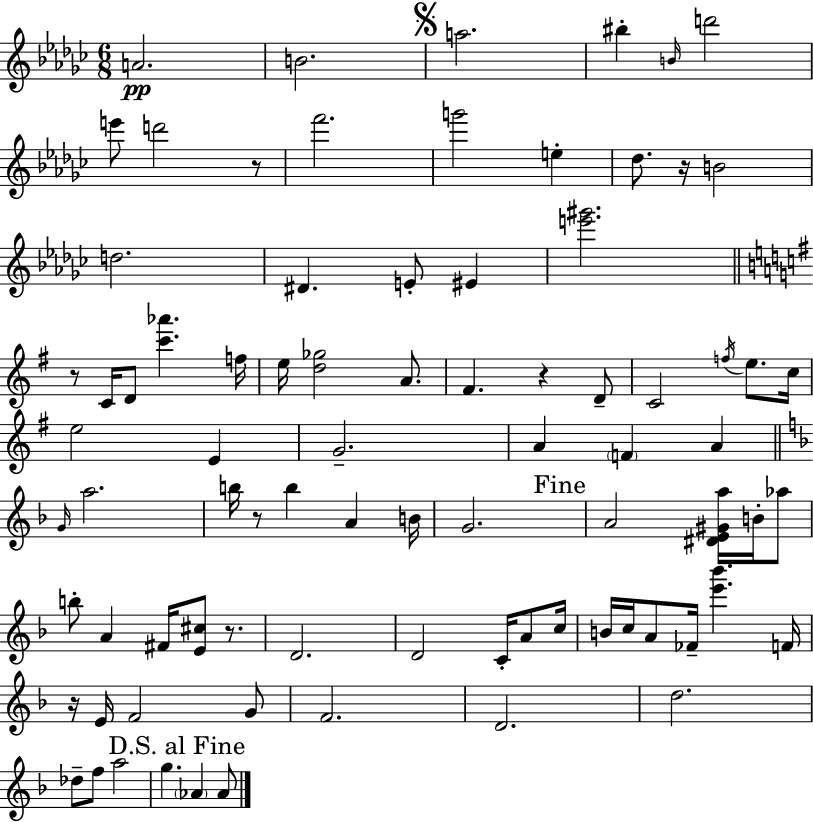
A4/h. B4/h. A5/h. B#5/q {B4/s} D6/h E6/e D6/h R/e F6/h. G6/h E5/q Db5/e. R/s B4/h D5/h. D#4/q. E4/e E#4/q [E6,G#6]/h. R/e C4/s D4/e [C6,Ab6]/q. F5/s E5/s [D5,Gb5]/h A4/e. F#4/q. R/q D4/e C4/h {F5/s} E5/e. C5/s E5/h E4/q G4/h. A4/q F4/q A4/q {G4/s} A5/h. B5/s R/e B5/q A4/q B4/s G4/h. A4/h [D#4,E4,G#4,A5]/s B4/s Ab5/e B5/e A4/q F#4/s [E4,C#5]/e R/e. D4/h. D4/h C4/s A4/e C5/s B4/s C5/s A4/e Fb4/s [E6,Bb6]/q. F4/s R/s E4/s F4/h G4/e F4/h. D4/h. D5/h. Db5/e F5/e A5/h G5/q. Ab4/q Ab4/e